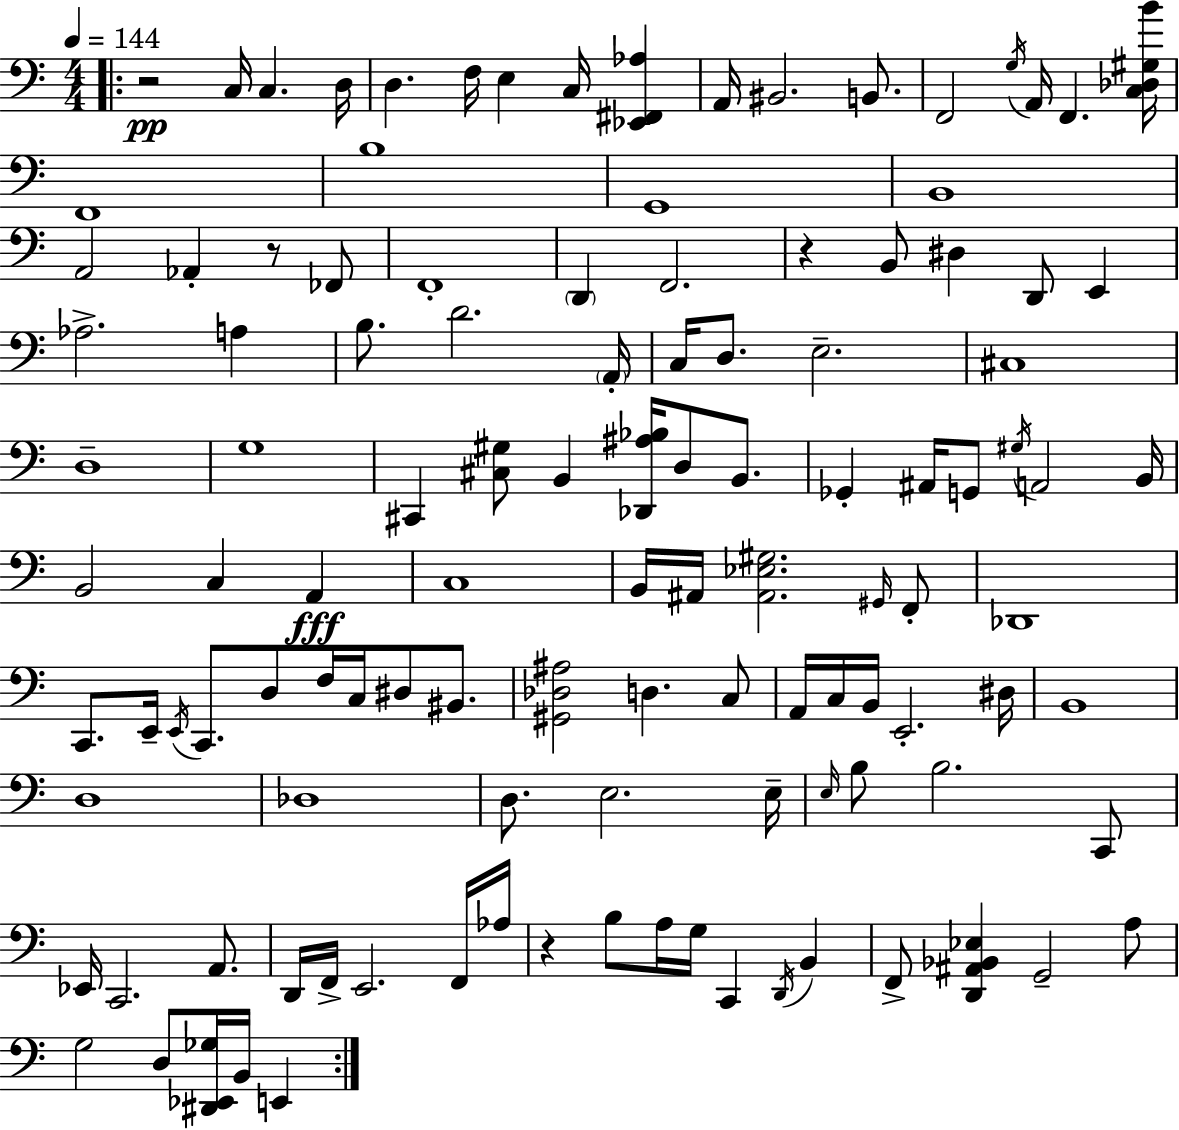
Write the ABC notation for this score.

X:1
T:
M:4/4
L:1/8
Q:1/4=144
K:Am clef=bass
|: !pp!z4 C,/2 C,3 D,/2 | D,3 F,/2 E,2 C,/2 [_E,,^F,,_A,]2 | A,,/2 ^B,,6 =B,,3/2 | F,,4 {/G,/2} A,,/2 F,,3 [C,_D,^G,B]/2 |
F,,8 | B,8 | G,,8 | B,,8 |
A,,4 ._A,,2 z _F,, | .F,,8 | D,,2 F,,6 | z2 B,, ^D,2 =D,, E,,2 |
!accent!_A,6 =A,2 | B,3/2 D6 .A,,/2 | C,/2 D,3/2 !tenuto!E,6 | ^C,8 |
!tenuto!D,8 | G,8 | ^C,,2 [^C,^G,] B,,2 [_D,,^A,_B,]/2 =D, =B,,3/2 | ._G,,2 ^A,,/2 =G,, {/^G,/2} =A,,4 B,,/2 |
B,,4 C,2 !fff!A,,2 | C,8 | B,,/2 ^A,,/2 [^A,,_E,^G,]6 {^G,,/2} .F,, | _D,,8 |
C,,3/2 !tenuto!E,,/2 {/E,,/2} C,,3/2 D, F,/2 C,/2 ^D, ^B,,3/2 | [^G,,_D,^A,]4 =D,3 C, | A,,/2 C,/2 B,,/2 .E,,6 ^D,/2 | B,,8 |
D,8 | _D,8 | D,3/2 E,6 !tenuto!E,/2 | {E,/2} B, B,6 C,, |
_E,,/2 C,,6 A,,3/2 | D,,/2 !accent!F,,/2 E,,6 F,,/2 _A,/2 | z2 B, A,/2 G,/2 C,,2 {/D,,/2} B,,2 | !accent!F,, [D,,^A,,_B,,_E,]2 !tenuto!G,,4 =A, |
G,4 D, [^D,,_E,,_G,]/2 B,,/2 =E,,2 :|